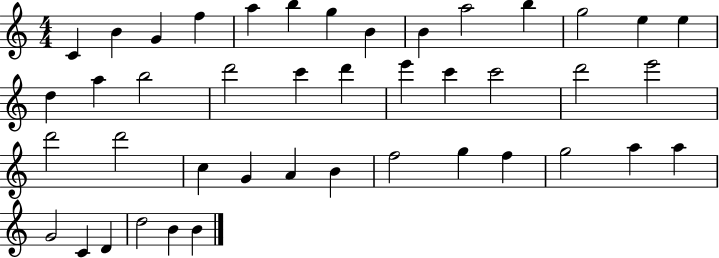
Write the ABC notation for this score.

X:1
T:
M:4/4
L:1/8
K:C
C2 B2 G2 f2 | a2 b2 g2 B2 | B2 a4 b2 | g4 e2 e2 |
d2 a2 b4 | d'4 c'2 d'2 | e'2 c'2 c'4 | d'4 e'4 |
d'4 d'4 | c2 G2 A2 B2 | f4 g2 f2 | g4 a2 a2 |
G4 C2 D2 | d4 B2 B2 |]